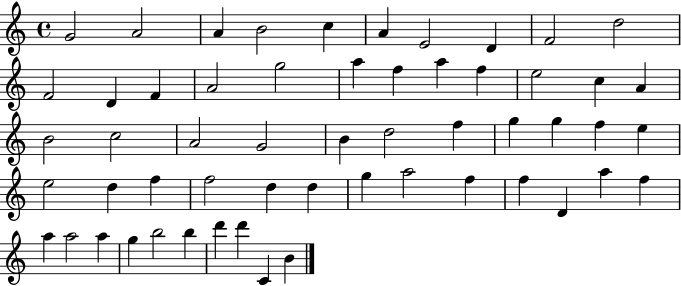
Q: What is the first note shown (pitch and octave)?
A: G4